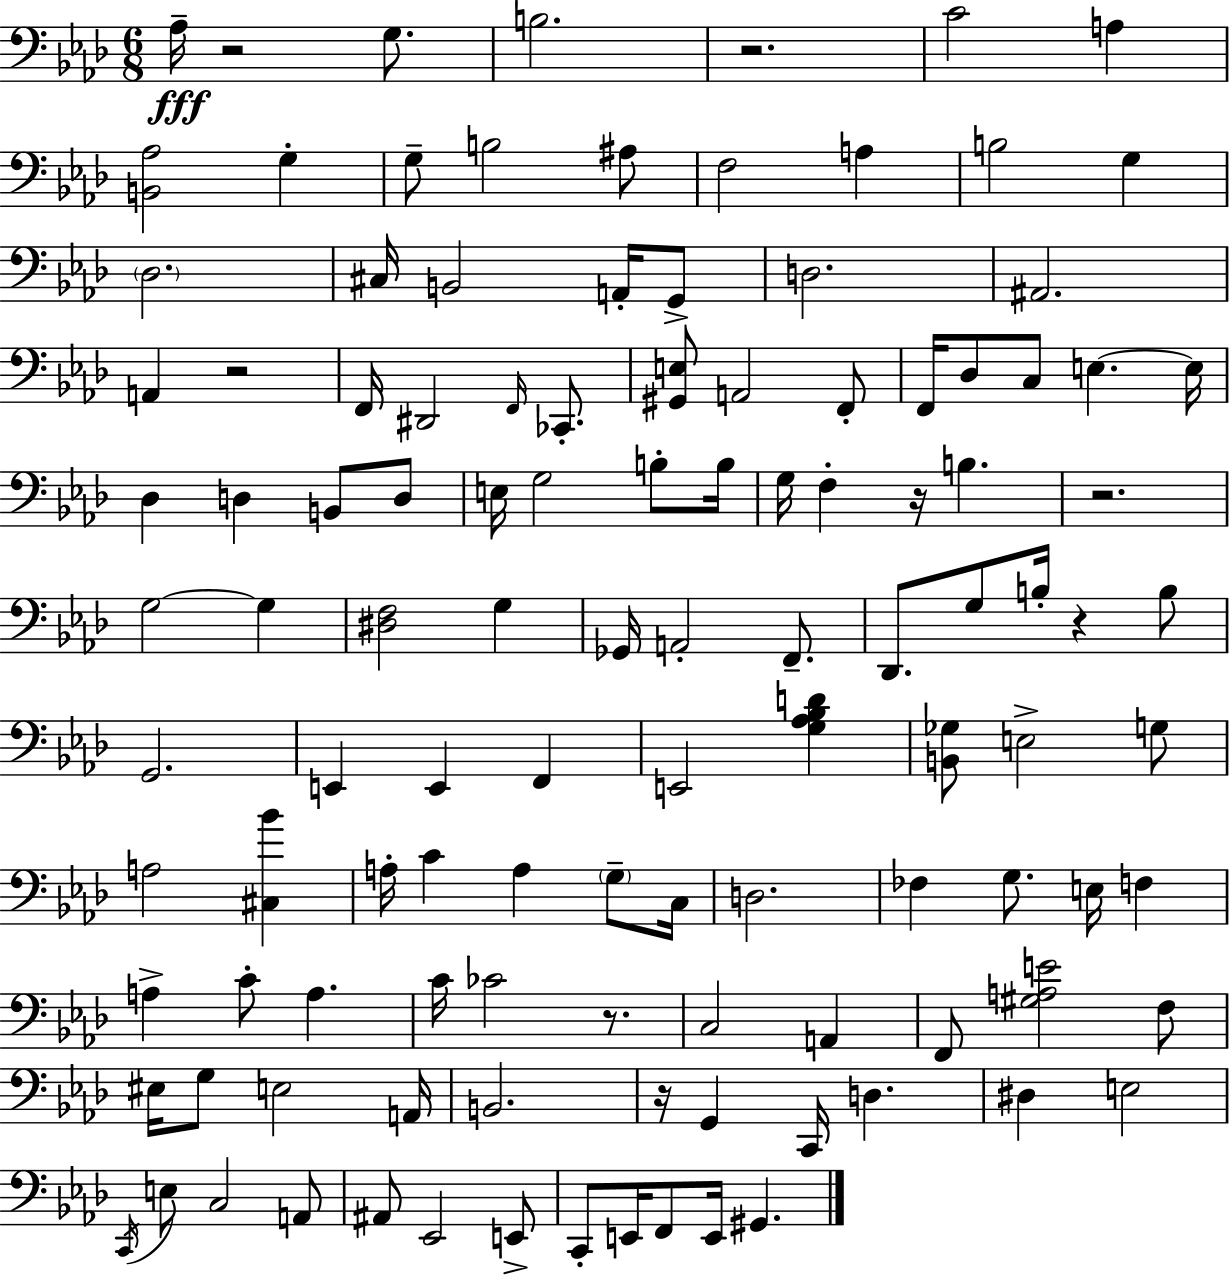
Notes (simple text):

Ab3/s R/h G3/e. B3/h. R/h. C4/h A3/q [B2,Ab3]/h G3/q G3/e B3/h A#3/e F3/h A3/q B3/h G3/q Db3/h. C#3/s B2/h A2/s G2/e D3/h. A#2/h. A2/q R/h F2/s D#2/h {F2/s} Cb2/e. [G#2,E3]/e A2/h F2/e F2/s Db3/e C3/e E3/q. E3/s Db3/q D3/q B2/e D3/e E3/s G3/h B3/e B3/s G3/s F3/q R/s B3/q. R/h. G3/h G3/q [D#3,F3]/h G3/q Gb2/s A2/h F2/e. Db2/e. G3/e B3/s R/q B3/e G2/h. E2/q E2/q F2/q E2/h [G3,Ab3,Bb3,D4]/q [B2,Gb3]/e E3/h G3/e A3/h [C#3,Bb4]/q A3/s C4/q A3/q G3/e C3/s D3/h. Fb3/q G3/e. E3/s F3/q A3/q C4/e A3/q. C4/s Cb4/h R/e. C3/h A2/q F2/e [G#3,A3,E4]/h F3/e E#3/s G3/e E3/h A2/s B2/h. R/s G2/q C2/s D3/q. D#3/q E3/h {C2/s} E3/e C3/h A2/e A#2/e Eb2/h E2/e C2/e E2/s F2/e E2/s G#2/q.